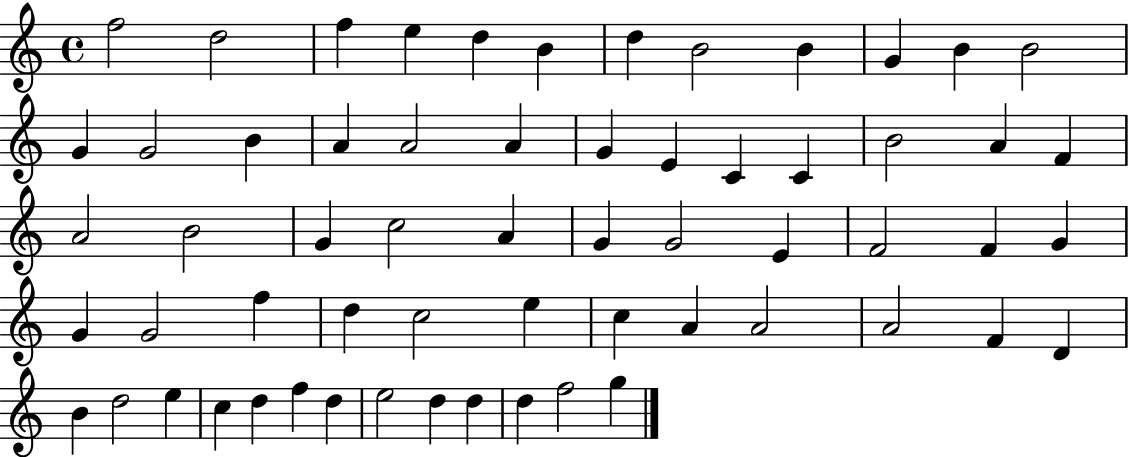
X:1
T:
M:C
L:1/8
K:C
f4 d4 | f2 e2 d2 B2 | d2 B4 B2 | G2 B2 B4 |
G2 G4 B2 | A2 A4 A2 | G2 E2 C2 C2 | B4 A2 F2 |
A4 B4 | G2 c4 A2 | G2 G4 E2 | F4 F2 G2 |
G2 G4 f2 | d2 c4 e2 | c2 A2 A4 | A4 F2 D2 |
B2 d4 e2 | c2 d2 f2 d2 | e4 d2 d2 | d2 f4 g2 |]